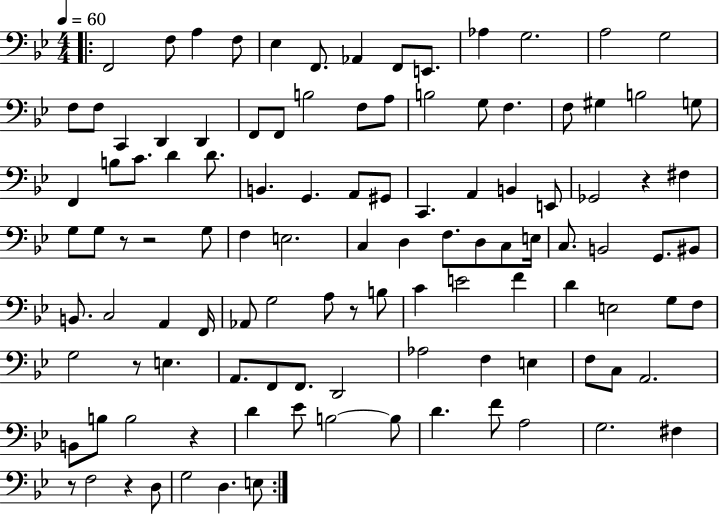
X:1
T:
M:4/4
L:1/8
Q:1/4=60
K:Bb clef=bass
|: F,,4 F, A,2 F, | E,2 F,,3/2 _A,,2 F,, =E,,3/2 | _A,2 G,6 | A,4 G,4 |
F, F, C,,2 D,,2 D,,2 | F,, F,, =B,4 F, A, | =B,4 G, F,3 | F, ^G,2 =B,4 =G, |
F,,2 =B, C3/2 D2 D3/2 | =B,,3 G,,3 A,, ^G,, | C,,3 A,,2 =B,,2 =E,, | _G,,4 z2 ^F,2 |
G, G, z z4 G, | F,2 =E,6 | C,2 D,2 F,3/2 D, C, =E,/2 | C,3/2 =B,,4 G,,3/2 ^B,, |
=B,,3/2 C,4 A,,2 F,,/2 | _A,, G,4 =A, z =B, | C2 =E4 F2 | D2 =E,4 G, F, |
G,4 z =E,3 | A,,3/2 F,, F,,3/2 D,,4 | _A,4 F,2 =E,2 | F, C, A,,6 |
=B,, =B, =B,4 z2 | D2 E =B,4- =B, | D3 F A,4 | G,6 ^F,2 |
z F,4 z2 D, | G,4 D,3 =E, :|